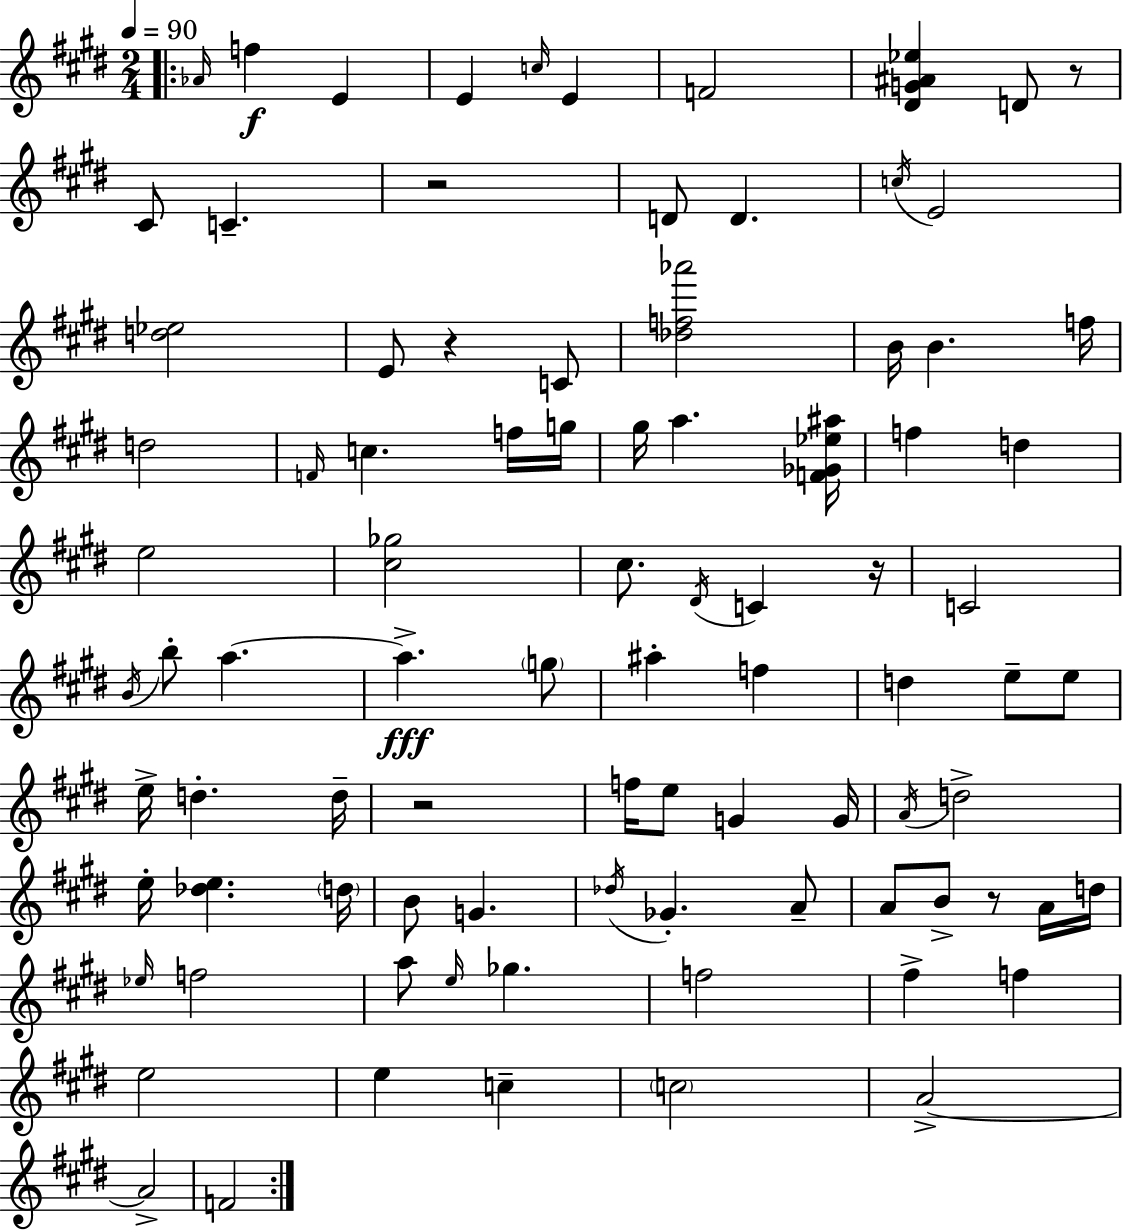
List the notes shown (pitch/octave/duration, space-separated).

{Ab4/s} F5/q E4/q E4/q {C5/s} E4/q F4/h [D#4,G4,A#4,Eb5]/q D4/e R/e C#4/e C4/q. R/h D4/e D4/q. {C5/s} E4/h [D5,Eb5]/h E4/e R/q C4/e [Db5,F5,Ab6]/h B4/s B4/q. F5/s D5/h {F4/s} C5/q. F5/s G5/s G#5/s A5/q. [F4,Gb4,Eb5,A#5]/s F5/q D5/q E5/h [C#5,Gb5]/h C#5/e. {D#4/s} C4/q R/s C4/h {B4/s} B5/e A5/q. A5/q. G5/e A#5/q F5/q D5/q E5/e E5/e E5/s D5/q. D5/s R/h F5/s E5/e G4/q G4/s {A4/s} D5/h E5/s [Db5,E5]/q. D5/s B4/e G4/q. {Db5/s} Gb4/q. A4/e A4/e B4/e R/e A4/s D5/s {Eb5/s} F5/h A5/e {E5/s} Gb5/q. F5/h F#5/q F5/q E5/h E5/q C5/q C5/h A4/h A4/h F4/h